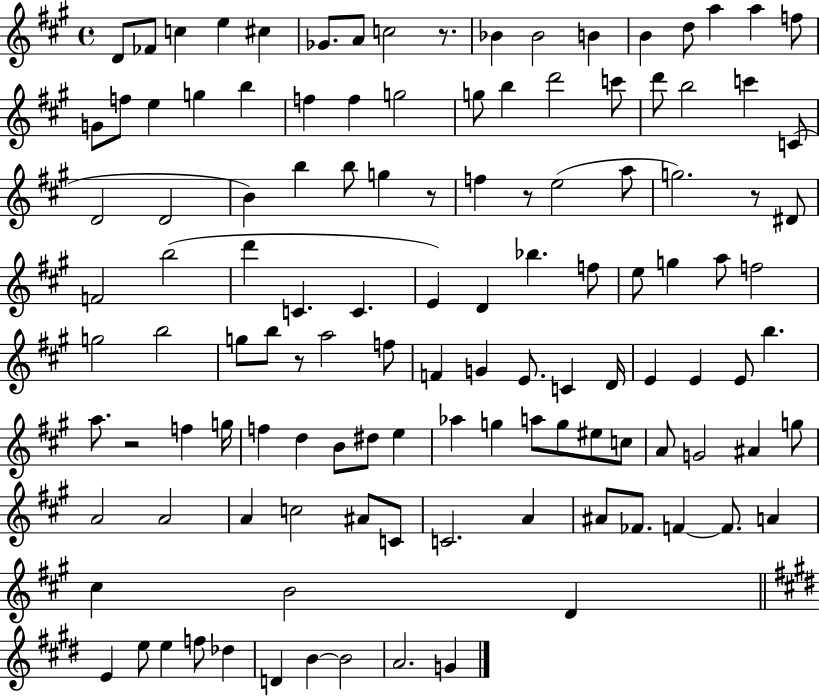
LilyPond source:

{
  \clef treble
  \time 4/4
  \defaultTimeSignature
  \key a \major
  d'8 fes'8 c''4 e''4 cis''4 | ges'8. a'8 c''2 r8. | bes'4 bes'2 b'4 | b'4 d''8 a''4 a''4 f''8 | \break g'8 f''8 e''4 g''4 b''4 | f''4 f''4 g''2 | g''8 b''4 d'''2 c'''8 | d'''8 b''2 c'''4 c'8( | \break d'2 d'2 | b'4) b''4 b''8 g''4 r8 | f''4 r8 e''2( a''8 | g''2.) r8 dis'8 | \break f'2 b''2( | d'''4 c'4. c'4. | e'4) d'4 bes''4. f''8 | e''8 g''4 a''8 f''2 | \break g''2 b''2 | g''8 b''8 r8 a''2 f''8 | f'4 g'4 e'8. c'4 d'16 | e'4 e'4 e'8 b''4. | \break a''8. r2 f''4 g''16 | f''4 d''4 b'8 dis''8 e''4 | aes''4 g''4 a''8 g''8 eis''8 c''8 | a'8 g'2 ais'4 g''8 | \break a'2 a'2 | a'4 c''2 ais'8 c'8 | c'2. a'4 | ais'8 fes'8. f'4~ f'8. a'4 | \break cis''4 b'2 d'4 | \bar "||" \break \key e \major e'4 e''8 e''4 f''8 des''4 | d'4 b'4~ b'2 | a'2. g'4 | \bar "|."
}